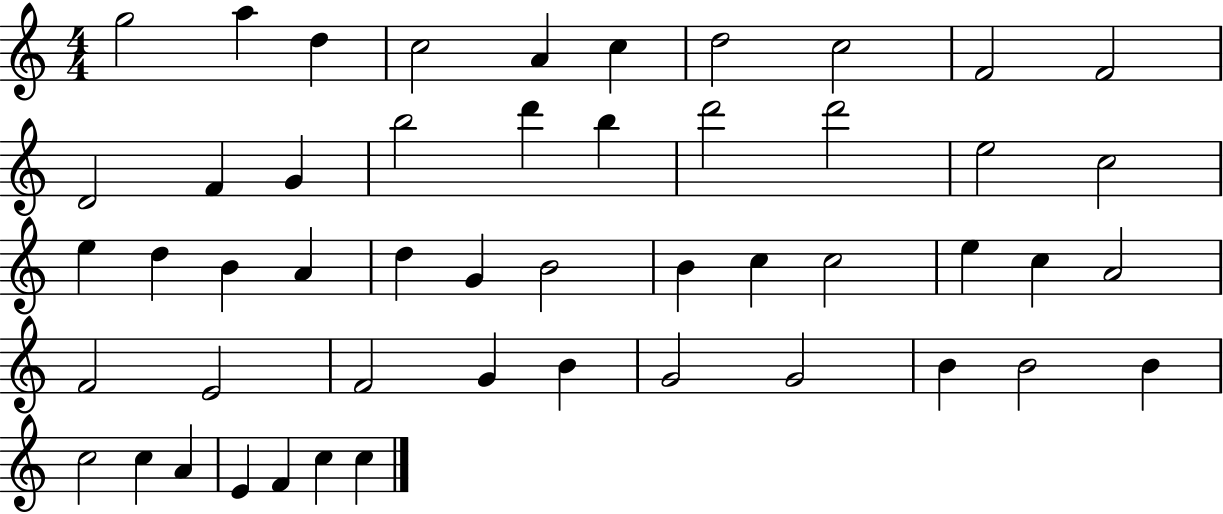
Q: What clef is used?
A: treble